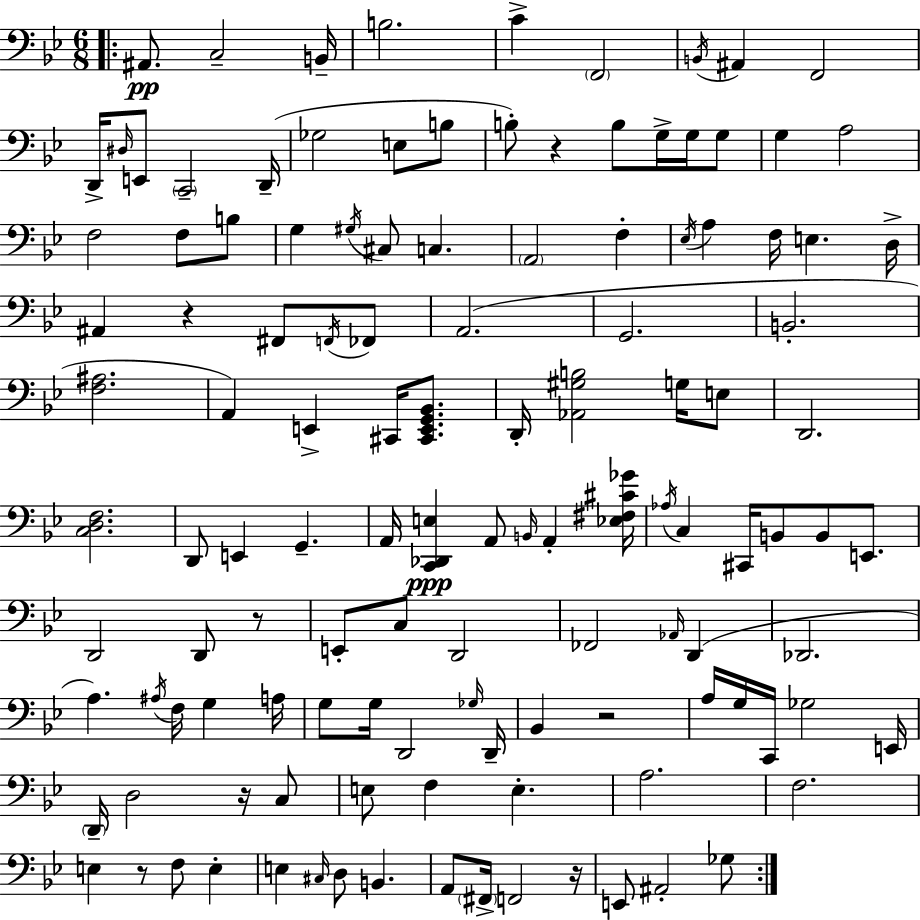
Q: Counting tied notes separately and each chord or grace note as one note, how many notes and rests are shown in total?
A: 124